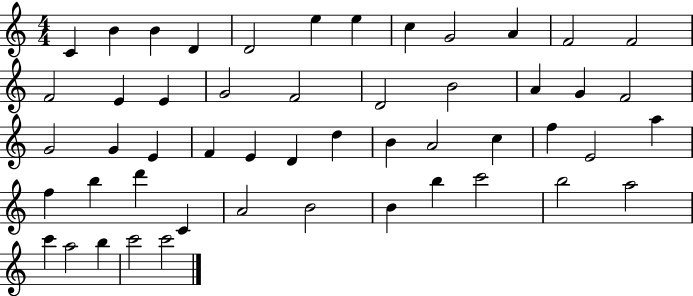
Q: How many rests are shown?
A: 0